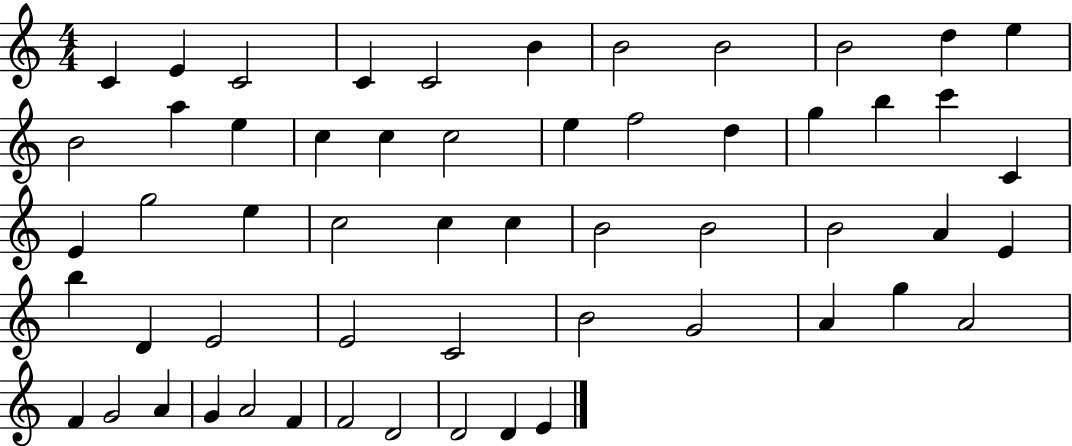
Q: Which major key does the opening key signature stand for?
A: C major